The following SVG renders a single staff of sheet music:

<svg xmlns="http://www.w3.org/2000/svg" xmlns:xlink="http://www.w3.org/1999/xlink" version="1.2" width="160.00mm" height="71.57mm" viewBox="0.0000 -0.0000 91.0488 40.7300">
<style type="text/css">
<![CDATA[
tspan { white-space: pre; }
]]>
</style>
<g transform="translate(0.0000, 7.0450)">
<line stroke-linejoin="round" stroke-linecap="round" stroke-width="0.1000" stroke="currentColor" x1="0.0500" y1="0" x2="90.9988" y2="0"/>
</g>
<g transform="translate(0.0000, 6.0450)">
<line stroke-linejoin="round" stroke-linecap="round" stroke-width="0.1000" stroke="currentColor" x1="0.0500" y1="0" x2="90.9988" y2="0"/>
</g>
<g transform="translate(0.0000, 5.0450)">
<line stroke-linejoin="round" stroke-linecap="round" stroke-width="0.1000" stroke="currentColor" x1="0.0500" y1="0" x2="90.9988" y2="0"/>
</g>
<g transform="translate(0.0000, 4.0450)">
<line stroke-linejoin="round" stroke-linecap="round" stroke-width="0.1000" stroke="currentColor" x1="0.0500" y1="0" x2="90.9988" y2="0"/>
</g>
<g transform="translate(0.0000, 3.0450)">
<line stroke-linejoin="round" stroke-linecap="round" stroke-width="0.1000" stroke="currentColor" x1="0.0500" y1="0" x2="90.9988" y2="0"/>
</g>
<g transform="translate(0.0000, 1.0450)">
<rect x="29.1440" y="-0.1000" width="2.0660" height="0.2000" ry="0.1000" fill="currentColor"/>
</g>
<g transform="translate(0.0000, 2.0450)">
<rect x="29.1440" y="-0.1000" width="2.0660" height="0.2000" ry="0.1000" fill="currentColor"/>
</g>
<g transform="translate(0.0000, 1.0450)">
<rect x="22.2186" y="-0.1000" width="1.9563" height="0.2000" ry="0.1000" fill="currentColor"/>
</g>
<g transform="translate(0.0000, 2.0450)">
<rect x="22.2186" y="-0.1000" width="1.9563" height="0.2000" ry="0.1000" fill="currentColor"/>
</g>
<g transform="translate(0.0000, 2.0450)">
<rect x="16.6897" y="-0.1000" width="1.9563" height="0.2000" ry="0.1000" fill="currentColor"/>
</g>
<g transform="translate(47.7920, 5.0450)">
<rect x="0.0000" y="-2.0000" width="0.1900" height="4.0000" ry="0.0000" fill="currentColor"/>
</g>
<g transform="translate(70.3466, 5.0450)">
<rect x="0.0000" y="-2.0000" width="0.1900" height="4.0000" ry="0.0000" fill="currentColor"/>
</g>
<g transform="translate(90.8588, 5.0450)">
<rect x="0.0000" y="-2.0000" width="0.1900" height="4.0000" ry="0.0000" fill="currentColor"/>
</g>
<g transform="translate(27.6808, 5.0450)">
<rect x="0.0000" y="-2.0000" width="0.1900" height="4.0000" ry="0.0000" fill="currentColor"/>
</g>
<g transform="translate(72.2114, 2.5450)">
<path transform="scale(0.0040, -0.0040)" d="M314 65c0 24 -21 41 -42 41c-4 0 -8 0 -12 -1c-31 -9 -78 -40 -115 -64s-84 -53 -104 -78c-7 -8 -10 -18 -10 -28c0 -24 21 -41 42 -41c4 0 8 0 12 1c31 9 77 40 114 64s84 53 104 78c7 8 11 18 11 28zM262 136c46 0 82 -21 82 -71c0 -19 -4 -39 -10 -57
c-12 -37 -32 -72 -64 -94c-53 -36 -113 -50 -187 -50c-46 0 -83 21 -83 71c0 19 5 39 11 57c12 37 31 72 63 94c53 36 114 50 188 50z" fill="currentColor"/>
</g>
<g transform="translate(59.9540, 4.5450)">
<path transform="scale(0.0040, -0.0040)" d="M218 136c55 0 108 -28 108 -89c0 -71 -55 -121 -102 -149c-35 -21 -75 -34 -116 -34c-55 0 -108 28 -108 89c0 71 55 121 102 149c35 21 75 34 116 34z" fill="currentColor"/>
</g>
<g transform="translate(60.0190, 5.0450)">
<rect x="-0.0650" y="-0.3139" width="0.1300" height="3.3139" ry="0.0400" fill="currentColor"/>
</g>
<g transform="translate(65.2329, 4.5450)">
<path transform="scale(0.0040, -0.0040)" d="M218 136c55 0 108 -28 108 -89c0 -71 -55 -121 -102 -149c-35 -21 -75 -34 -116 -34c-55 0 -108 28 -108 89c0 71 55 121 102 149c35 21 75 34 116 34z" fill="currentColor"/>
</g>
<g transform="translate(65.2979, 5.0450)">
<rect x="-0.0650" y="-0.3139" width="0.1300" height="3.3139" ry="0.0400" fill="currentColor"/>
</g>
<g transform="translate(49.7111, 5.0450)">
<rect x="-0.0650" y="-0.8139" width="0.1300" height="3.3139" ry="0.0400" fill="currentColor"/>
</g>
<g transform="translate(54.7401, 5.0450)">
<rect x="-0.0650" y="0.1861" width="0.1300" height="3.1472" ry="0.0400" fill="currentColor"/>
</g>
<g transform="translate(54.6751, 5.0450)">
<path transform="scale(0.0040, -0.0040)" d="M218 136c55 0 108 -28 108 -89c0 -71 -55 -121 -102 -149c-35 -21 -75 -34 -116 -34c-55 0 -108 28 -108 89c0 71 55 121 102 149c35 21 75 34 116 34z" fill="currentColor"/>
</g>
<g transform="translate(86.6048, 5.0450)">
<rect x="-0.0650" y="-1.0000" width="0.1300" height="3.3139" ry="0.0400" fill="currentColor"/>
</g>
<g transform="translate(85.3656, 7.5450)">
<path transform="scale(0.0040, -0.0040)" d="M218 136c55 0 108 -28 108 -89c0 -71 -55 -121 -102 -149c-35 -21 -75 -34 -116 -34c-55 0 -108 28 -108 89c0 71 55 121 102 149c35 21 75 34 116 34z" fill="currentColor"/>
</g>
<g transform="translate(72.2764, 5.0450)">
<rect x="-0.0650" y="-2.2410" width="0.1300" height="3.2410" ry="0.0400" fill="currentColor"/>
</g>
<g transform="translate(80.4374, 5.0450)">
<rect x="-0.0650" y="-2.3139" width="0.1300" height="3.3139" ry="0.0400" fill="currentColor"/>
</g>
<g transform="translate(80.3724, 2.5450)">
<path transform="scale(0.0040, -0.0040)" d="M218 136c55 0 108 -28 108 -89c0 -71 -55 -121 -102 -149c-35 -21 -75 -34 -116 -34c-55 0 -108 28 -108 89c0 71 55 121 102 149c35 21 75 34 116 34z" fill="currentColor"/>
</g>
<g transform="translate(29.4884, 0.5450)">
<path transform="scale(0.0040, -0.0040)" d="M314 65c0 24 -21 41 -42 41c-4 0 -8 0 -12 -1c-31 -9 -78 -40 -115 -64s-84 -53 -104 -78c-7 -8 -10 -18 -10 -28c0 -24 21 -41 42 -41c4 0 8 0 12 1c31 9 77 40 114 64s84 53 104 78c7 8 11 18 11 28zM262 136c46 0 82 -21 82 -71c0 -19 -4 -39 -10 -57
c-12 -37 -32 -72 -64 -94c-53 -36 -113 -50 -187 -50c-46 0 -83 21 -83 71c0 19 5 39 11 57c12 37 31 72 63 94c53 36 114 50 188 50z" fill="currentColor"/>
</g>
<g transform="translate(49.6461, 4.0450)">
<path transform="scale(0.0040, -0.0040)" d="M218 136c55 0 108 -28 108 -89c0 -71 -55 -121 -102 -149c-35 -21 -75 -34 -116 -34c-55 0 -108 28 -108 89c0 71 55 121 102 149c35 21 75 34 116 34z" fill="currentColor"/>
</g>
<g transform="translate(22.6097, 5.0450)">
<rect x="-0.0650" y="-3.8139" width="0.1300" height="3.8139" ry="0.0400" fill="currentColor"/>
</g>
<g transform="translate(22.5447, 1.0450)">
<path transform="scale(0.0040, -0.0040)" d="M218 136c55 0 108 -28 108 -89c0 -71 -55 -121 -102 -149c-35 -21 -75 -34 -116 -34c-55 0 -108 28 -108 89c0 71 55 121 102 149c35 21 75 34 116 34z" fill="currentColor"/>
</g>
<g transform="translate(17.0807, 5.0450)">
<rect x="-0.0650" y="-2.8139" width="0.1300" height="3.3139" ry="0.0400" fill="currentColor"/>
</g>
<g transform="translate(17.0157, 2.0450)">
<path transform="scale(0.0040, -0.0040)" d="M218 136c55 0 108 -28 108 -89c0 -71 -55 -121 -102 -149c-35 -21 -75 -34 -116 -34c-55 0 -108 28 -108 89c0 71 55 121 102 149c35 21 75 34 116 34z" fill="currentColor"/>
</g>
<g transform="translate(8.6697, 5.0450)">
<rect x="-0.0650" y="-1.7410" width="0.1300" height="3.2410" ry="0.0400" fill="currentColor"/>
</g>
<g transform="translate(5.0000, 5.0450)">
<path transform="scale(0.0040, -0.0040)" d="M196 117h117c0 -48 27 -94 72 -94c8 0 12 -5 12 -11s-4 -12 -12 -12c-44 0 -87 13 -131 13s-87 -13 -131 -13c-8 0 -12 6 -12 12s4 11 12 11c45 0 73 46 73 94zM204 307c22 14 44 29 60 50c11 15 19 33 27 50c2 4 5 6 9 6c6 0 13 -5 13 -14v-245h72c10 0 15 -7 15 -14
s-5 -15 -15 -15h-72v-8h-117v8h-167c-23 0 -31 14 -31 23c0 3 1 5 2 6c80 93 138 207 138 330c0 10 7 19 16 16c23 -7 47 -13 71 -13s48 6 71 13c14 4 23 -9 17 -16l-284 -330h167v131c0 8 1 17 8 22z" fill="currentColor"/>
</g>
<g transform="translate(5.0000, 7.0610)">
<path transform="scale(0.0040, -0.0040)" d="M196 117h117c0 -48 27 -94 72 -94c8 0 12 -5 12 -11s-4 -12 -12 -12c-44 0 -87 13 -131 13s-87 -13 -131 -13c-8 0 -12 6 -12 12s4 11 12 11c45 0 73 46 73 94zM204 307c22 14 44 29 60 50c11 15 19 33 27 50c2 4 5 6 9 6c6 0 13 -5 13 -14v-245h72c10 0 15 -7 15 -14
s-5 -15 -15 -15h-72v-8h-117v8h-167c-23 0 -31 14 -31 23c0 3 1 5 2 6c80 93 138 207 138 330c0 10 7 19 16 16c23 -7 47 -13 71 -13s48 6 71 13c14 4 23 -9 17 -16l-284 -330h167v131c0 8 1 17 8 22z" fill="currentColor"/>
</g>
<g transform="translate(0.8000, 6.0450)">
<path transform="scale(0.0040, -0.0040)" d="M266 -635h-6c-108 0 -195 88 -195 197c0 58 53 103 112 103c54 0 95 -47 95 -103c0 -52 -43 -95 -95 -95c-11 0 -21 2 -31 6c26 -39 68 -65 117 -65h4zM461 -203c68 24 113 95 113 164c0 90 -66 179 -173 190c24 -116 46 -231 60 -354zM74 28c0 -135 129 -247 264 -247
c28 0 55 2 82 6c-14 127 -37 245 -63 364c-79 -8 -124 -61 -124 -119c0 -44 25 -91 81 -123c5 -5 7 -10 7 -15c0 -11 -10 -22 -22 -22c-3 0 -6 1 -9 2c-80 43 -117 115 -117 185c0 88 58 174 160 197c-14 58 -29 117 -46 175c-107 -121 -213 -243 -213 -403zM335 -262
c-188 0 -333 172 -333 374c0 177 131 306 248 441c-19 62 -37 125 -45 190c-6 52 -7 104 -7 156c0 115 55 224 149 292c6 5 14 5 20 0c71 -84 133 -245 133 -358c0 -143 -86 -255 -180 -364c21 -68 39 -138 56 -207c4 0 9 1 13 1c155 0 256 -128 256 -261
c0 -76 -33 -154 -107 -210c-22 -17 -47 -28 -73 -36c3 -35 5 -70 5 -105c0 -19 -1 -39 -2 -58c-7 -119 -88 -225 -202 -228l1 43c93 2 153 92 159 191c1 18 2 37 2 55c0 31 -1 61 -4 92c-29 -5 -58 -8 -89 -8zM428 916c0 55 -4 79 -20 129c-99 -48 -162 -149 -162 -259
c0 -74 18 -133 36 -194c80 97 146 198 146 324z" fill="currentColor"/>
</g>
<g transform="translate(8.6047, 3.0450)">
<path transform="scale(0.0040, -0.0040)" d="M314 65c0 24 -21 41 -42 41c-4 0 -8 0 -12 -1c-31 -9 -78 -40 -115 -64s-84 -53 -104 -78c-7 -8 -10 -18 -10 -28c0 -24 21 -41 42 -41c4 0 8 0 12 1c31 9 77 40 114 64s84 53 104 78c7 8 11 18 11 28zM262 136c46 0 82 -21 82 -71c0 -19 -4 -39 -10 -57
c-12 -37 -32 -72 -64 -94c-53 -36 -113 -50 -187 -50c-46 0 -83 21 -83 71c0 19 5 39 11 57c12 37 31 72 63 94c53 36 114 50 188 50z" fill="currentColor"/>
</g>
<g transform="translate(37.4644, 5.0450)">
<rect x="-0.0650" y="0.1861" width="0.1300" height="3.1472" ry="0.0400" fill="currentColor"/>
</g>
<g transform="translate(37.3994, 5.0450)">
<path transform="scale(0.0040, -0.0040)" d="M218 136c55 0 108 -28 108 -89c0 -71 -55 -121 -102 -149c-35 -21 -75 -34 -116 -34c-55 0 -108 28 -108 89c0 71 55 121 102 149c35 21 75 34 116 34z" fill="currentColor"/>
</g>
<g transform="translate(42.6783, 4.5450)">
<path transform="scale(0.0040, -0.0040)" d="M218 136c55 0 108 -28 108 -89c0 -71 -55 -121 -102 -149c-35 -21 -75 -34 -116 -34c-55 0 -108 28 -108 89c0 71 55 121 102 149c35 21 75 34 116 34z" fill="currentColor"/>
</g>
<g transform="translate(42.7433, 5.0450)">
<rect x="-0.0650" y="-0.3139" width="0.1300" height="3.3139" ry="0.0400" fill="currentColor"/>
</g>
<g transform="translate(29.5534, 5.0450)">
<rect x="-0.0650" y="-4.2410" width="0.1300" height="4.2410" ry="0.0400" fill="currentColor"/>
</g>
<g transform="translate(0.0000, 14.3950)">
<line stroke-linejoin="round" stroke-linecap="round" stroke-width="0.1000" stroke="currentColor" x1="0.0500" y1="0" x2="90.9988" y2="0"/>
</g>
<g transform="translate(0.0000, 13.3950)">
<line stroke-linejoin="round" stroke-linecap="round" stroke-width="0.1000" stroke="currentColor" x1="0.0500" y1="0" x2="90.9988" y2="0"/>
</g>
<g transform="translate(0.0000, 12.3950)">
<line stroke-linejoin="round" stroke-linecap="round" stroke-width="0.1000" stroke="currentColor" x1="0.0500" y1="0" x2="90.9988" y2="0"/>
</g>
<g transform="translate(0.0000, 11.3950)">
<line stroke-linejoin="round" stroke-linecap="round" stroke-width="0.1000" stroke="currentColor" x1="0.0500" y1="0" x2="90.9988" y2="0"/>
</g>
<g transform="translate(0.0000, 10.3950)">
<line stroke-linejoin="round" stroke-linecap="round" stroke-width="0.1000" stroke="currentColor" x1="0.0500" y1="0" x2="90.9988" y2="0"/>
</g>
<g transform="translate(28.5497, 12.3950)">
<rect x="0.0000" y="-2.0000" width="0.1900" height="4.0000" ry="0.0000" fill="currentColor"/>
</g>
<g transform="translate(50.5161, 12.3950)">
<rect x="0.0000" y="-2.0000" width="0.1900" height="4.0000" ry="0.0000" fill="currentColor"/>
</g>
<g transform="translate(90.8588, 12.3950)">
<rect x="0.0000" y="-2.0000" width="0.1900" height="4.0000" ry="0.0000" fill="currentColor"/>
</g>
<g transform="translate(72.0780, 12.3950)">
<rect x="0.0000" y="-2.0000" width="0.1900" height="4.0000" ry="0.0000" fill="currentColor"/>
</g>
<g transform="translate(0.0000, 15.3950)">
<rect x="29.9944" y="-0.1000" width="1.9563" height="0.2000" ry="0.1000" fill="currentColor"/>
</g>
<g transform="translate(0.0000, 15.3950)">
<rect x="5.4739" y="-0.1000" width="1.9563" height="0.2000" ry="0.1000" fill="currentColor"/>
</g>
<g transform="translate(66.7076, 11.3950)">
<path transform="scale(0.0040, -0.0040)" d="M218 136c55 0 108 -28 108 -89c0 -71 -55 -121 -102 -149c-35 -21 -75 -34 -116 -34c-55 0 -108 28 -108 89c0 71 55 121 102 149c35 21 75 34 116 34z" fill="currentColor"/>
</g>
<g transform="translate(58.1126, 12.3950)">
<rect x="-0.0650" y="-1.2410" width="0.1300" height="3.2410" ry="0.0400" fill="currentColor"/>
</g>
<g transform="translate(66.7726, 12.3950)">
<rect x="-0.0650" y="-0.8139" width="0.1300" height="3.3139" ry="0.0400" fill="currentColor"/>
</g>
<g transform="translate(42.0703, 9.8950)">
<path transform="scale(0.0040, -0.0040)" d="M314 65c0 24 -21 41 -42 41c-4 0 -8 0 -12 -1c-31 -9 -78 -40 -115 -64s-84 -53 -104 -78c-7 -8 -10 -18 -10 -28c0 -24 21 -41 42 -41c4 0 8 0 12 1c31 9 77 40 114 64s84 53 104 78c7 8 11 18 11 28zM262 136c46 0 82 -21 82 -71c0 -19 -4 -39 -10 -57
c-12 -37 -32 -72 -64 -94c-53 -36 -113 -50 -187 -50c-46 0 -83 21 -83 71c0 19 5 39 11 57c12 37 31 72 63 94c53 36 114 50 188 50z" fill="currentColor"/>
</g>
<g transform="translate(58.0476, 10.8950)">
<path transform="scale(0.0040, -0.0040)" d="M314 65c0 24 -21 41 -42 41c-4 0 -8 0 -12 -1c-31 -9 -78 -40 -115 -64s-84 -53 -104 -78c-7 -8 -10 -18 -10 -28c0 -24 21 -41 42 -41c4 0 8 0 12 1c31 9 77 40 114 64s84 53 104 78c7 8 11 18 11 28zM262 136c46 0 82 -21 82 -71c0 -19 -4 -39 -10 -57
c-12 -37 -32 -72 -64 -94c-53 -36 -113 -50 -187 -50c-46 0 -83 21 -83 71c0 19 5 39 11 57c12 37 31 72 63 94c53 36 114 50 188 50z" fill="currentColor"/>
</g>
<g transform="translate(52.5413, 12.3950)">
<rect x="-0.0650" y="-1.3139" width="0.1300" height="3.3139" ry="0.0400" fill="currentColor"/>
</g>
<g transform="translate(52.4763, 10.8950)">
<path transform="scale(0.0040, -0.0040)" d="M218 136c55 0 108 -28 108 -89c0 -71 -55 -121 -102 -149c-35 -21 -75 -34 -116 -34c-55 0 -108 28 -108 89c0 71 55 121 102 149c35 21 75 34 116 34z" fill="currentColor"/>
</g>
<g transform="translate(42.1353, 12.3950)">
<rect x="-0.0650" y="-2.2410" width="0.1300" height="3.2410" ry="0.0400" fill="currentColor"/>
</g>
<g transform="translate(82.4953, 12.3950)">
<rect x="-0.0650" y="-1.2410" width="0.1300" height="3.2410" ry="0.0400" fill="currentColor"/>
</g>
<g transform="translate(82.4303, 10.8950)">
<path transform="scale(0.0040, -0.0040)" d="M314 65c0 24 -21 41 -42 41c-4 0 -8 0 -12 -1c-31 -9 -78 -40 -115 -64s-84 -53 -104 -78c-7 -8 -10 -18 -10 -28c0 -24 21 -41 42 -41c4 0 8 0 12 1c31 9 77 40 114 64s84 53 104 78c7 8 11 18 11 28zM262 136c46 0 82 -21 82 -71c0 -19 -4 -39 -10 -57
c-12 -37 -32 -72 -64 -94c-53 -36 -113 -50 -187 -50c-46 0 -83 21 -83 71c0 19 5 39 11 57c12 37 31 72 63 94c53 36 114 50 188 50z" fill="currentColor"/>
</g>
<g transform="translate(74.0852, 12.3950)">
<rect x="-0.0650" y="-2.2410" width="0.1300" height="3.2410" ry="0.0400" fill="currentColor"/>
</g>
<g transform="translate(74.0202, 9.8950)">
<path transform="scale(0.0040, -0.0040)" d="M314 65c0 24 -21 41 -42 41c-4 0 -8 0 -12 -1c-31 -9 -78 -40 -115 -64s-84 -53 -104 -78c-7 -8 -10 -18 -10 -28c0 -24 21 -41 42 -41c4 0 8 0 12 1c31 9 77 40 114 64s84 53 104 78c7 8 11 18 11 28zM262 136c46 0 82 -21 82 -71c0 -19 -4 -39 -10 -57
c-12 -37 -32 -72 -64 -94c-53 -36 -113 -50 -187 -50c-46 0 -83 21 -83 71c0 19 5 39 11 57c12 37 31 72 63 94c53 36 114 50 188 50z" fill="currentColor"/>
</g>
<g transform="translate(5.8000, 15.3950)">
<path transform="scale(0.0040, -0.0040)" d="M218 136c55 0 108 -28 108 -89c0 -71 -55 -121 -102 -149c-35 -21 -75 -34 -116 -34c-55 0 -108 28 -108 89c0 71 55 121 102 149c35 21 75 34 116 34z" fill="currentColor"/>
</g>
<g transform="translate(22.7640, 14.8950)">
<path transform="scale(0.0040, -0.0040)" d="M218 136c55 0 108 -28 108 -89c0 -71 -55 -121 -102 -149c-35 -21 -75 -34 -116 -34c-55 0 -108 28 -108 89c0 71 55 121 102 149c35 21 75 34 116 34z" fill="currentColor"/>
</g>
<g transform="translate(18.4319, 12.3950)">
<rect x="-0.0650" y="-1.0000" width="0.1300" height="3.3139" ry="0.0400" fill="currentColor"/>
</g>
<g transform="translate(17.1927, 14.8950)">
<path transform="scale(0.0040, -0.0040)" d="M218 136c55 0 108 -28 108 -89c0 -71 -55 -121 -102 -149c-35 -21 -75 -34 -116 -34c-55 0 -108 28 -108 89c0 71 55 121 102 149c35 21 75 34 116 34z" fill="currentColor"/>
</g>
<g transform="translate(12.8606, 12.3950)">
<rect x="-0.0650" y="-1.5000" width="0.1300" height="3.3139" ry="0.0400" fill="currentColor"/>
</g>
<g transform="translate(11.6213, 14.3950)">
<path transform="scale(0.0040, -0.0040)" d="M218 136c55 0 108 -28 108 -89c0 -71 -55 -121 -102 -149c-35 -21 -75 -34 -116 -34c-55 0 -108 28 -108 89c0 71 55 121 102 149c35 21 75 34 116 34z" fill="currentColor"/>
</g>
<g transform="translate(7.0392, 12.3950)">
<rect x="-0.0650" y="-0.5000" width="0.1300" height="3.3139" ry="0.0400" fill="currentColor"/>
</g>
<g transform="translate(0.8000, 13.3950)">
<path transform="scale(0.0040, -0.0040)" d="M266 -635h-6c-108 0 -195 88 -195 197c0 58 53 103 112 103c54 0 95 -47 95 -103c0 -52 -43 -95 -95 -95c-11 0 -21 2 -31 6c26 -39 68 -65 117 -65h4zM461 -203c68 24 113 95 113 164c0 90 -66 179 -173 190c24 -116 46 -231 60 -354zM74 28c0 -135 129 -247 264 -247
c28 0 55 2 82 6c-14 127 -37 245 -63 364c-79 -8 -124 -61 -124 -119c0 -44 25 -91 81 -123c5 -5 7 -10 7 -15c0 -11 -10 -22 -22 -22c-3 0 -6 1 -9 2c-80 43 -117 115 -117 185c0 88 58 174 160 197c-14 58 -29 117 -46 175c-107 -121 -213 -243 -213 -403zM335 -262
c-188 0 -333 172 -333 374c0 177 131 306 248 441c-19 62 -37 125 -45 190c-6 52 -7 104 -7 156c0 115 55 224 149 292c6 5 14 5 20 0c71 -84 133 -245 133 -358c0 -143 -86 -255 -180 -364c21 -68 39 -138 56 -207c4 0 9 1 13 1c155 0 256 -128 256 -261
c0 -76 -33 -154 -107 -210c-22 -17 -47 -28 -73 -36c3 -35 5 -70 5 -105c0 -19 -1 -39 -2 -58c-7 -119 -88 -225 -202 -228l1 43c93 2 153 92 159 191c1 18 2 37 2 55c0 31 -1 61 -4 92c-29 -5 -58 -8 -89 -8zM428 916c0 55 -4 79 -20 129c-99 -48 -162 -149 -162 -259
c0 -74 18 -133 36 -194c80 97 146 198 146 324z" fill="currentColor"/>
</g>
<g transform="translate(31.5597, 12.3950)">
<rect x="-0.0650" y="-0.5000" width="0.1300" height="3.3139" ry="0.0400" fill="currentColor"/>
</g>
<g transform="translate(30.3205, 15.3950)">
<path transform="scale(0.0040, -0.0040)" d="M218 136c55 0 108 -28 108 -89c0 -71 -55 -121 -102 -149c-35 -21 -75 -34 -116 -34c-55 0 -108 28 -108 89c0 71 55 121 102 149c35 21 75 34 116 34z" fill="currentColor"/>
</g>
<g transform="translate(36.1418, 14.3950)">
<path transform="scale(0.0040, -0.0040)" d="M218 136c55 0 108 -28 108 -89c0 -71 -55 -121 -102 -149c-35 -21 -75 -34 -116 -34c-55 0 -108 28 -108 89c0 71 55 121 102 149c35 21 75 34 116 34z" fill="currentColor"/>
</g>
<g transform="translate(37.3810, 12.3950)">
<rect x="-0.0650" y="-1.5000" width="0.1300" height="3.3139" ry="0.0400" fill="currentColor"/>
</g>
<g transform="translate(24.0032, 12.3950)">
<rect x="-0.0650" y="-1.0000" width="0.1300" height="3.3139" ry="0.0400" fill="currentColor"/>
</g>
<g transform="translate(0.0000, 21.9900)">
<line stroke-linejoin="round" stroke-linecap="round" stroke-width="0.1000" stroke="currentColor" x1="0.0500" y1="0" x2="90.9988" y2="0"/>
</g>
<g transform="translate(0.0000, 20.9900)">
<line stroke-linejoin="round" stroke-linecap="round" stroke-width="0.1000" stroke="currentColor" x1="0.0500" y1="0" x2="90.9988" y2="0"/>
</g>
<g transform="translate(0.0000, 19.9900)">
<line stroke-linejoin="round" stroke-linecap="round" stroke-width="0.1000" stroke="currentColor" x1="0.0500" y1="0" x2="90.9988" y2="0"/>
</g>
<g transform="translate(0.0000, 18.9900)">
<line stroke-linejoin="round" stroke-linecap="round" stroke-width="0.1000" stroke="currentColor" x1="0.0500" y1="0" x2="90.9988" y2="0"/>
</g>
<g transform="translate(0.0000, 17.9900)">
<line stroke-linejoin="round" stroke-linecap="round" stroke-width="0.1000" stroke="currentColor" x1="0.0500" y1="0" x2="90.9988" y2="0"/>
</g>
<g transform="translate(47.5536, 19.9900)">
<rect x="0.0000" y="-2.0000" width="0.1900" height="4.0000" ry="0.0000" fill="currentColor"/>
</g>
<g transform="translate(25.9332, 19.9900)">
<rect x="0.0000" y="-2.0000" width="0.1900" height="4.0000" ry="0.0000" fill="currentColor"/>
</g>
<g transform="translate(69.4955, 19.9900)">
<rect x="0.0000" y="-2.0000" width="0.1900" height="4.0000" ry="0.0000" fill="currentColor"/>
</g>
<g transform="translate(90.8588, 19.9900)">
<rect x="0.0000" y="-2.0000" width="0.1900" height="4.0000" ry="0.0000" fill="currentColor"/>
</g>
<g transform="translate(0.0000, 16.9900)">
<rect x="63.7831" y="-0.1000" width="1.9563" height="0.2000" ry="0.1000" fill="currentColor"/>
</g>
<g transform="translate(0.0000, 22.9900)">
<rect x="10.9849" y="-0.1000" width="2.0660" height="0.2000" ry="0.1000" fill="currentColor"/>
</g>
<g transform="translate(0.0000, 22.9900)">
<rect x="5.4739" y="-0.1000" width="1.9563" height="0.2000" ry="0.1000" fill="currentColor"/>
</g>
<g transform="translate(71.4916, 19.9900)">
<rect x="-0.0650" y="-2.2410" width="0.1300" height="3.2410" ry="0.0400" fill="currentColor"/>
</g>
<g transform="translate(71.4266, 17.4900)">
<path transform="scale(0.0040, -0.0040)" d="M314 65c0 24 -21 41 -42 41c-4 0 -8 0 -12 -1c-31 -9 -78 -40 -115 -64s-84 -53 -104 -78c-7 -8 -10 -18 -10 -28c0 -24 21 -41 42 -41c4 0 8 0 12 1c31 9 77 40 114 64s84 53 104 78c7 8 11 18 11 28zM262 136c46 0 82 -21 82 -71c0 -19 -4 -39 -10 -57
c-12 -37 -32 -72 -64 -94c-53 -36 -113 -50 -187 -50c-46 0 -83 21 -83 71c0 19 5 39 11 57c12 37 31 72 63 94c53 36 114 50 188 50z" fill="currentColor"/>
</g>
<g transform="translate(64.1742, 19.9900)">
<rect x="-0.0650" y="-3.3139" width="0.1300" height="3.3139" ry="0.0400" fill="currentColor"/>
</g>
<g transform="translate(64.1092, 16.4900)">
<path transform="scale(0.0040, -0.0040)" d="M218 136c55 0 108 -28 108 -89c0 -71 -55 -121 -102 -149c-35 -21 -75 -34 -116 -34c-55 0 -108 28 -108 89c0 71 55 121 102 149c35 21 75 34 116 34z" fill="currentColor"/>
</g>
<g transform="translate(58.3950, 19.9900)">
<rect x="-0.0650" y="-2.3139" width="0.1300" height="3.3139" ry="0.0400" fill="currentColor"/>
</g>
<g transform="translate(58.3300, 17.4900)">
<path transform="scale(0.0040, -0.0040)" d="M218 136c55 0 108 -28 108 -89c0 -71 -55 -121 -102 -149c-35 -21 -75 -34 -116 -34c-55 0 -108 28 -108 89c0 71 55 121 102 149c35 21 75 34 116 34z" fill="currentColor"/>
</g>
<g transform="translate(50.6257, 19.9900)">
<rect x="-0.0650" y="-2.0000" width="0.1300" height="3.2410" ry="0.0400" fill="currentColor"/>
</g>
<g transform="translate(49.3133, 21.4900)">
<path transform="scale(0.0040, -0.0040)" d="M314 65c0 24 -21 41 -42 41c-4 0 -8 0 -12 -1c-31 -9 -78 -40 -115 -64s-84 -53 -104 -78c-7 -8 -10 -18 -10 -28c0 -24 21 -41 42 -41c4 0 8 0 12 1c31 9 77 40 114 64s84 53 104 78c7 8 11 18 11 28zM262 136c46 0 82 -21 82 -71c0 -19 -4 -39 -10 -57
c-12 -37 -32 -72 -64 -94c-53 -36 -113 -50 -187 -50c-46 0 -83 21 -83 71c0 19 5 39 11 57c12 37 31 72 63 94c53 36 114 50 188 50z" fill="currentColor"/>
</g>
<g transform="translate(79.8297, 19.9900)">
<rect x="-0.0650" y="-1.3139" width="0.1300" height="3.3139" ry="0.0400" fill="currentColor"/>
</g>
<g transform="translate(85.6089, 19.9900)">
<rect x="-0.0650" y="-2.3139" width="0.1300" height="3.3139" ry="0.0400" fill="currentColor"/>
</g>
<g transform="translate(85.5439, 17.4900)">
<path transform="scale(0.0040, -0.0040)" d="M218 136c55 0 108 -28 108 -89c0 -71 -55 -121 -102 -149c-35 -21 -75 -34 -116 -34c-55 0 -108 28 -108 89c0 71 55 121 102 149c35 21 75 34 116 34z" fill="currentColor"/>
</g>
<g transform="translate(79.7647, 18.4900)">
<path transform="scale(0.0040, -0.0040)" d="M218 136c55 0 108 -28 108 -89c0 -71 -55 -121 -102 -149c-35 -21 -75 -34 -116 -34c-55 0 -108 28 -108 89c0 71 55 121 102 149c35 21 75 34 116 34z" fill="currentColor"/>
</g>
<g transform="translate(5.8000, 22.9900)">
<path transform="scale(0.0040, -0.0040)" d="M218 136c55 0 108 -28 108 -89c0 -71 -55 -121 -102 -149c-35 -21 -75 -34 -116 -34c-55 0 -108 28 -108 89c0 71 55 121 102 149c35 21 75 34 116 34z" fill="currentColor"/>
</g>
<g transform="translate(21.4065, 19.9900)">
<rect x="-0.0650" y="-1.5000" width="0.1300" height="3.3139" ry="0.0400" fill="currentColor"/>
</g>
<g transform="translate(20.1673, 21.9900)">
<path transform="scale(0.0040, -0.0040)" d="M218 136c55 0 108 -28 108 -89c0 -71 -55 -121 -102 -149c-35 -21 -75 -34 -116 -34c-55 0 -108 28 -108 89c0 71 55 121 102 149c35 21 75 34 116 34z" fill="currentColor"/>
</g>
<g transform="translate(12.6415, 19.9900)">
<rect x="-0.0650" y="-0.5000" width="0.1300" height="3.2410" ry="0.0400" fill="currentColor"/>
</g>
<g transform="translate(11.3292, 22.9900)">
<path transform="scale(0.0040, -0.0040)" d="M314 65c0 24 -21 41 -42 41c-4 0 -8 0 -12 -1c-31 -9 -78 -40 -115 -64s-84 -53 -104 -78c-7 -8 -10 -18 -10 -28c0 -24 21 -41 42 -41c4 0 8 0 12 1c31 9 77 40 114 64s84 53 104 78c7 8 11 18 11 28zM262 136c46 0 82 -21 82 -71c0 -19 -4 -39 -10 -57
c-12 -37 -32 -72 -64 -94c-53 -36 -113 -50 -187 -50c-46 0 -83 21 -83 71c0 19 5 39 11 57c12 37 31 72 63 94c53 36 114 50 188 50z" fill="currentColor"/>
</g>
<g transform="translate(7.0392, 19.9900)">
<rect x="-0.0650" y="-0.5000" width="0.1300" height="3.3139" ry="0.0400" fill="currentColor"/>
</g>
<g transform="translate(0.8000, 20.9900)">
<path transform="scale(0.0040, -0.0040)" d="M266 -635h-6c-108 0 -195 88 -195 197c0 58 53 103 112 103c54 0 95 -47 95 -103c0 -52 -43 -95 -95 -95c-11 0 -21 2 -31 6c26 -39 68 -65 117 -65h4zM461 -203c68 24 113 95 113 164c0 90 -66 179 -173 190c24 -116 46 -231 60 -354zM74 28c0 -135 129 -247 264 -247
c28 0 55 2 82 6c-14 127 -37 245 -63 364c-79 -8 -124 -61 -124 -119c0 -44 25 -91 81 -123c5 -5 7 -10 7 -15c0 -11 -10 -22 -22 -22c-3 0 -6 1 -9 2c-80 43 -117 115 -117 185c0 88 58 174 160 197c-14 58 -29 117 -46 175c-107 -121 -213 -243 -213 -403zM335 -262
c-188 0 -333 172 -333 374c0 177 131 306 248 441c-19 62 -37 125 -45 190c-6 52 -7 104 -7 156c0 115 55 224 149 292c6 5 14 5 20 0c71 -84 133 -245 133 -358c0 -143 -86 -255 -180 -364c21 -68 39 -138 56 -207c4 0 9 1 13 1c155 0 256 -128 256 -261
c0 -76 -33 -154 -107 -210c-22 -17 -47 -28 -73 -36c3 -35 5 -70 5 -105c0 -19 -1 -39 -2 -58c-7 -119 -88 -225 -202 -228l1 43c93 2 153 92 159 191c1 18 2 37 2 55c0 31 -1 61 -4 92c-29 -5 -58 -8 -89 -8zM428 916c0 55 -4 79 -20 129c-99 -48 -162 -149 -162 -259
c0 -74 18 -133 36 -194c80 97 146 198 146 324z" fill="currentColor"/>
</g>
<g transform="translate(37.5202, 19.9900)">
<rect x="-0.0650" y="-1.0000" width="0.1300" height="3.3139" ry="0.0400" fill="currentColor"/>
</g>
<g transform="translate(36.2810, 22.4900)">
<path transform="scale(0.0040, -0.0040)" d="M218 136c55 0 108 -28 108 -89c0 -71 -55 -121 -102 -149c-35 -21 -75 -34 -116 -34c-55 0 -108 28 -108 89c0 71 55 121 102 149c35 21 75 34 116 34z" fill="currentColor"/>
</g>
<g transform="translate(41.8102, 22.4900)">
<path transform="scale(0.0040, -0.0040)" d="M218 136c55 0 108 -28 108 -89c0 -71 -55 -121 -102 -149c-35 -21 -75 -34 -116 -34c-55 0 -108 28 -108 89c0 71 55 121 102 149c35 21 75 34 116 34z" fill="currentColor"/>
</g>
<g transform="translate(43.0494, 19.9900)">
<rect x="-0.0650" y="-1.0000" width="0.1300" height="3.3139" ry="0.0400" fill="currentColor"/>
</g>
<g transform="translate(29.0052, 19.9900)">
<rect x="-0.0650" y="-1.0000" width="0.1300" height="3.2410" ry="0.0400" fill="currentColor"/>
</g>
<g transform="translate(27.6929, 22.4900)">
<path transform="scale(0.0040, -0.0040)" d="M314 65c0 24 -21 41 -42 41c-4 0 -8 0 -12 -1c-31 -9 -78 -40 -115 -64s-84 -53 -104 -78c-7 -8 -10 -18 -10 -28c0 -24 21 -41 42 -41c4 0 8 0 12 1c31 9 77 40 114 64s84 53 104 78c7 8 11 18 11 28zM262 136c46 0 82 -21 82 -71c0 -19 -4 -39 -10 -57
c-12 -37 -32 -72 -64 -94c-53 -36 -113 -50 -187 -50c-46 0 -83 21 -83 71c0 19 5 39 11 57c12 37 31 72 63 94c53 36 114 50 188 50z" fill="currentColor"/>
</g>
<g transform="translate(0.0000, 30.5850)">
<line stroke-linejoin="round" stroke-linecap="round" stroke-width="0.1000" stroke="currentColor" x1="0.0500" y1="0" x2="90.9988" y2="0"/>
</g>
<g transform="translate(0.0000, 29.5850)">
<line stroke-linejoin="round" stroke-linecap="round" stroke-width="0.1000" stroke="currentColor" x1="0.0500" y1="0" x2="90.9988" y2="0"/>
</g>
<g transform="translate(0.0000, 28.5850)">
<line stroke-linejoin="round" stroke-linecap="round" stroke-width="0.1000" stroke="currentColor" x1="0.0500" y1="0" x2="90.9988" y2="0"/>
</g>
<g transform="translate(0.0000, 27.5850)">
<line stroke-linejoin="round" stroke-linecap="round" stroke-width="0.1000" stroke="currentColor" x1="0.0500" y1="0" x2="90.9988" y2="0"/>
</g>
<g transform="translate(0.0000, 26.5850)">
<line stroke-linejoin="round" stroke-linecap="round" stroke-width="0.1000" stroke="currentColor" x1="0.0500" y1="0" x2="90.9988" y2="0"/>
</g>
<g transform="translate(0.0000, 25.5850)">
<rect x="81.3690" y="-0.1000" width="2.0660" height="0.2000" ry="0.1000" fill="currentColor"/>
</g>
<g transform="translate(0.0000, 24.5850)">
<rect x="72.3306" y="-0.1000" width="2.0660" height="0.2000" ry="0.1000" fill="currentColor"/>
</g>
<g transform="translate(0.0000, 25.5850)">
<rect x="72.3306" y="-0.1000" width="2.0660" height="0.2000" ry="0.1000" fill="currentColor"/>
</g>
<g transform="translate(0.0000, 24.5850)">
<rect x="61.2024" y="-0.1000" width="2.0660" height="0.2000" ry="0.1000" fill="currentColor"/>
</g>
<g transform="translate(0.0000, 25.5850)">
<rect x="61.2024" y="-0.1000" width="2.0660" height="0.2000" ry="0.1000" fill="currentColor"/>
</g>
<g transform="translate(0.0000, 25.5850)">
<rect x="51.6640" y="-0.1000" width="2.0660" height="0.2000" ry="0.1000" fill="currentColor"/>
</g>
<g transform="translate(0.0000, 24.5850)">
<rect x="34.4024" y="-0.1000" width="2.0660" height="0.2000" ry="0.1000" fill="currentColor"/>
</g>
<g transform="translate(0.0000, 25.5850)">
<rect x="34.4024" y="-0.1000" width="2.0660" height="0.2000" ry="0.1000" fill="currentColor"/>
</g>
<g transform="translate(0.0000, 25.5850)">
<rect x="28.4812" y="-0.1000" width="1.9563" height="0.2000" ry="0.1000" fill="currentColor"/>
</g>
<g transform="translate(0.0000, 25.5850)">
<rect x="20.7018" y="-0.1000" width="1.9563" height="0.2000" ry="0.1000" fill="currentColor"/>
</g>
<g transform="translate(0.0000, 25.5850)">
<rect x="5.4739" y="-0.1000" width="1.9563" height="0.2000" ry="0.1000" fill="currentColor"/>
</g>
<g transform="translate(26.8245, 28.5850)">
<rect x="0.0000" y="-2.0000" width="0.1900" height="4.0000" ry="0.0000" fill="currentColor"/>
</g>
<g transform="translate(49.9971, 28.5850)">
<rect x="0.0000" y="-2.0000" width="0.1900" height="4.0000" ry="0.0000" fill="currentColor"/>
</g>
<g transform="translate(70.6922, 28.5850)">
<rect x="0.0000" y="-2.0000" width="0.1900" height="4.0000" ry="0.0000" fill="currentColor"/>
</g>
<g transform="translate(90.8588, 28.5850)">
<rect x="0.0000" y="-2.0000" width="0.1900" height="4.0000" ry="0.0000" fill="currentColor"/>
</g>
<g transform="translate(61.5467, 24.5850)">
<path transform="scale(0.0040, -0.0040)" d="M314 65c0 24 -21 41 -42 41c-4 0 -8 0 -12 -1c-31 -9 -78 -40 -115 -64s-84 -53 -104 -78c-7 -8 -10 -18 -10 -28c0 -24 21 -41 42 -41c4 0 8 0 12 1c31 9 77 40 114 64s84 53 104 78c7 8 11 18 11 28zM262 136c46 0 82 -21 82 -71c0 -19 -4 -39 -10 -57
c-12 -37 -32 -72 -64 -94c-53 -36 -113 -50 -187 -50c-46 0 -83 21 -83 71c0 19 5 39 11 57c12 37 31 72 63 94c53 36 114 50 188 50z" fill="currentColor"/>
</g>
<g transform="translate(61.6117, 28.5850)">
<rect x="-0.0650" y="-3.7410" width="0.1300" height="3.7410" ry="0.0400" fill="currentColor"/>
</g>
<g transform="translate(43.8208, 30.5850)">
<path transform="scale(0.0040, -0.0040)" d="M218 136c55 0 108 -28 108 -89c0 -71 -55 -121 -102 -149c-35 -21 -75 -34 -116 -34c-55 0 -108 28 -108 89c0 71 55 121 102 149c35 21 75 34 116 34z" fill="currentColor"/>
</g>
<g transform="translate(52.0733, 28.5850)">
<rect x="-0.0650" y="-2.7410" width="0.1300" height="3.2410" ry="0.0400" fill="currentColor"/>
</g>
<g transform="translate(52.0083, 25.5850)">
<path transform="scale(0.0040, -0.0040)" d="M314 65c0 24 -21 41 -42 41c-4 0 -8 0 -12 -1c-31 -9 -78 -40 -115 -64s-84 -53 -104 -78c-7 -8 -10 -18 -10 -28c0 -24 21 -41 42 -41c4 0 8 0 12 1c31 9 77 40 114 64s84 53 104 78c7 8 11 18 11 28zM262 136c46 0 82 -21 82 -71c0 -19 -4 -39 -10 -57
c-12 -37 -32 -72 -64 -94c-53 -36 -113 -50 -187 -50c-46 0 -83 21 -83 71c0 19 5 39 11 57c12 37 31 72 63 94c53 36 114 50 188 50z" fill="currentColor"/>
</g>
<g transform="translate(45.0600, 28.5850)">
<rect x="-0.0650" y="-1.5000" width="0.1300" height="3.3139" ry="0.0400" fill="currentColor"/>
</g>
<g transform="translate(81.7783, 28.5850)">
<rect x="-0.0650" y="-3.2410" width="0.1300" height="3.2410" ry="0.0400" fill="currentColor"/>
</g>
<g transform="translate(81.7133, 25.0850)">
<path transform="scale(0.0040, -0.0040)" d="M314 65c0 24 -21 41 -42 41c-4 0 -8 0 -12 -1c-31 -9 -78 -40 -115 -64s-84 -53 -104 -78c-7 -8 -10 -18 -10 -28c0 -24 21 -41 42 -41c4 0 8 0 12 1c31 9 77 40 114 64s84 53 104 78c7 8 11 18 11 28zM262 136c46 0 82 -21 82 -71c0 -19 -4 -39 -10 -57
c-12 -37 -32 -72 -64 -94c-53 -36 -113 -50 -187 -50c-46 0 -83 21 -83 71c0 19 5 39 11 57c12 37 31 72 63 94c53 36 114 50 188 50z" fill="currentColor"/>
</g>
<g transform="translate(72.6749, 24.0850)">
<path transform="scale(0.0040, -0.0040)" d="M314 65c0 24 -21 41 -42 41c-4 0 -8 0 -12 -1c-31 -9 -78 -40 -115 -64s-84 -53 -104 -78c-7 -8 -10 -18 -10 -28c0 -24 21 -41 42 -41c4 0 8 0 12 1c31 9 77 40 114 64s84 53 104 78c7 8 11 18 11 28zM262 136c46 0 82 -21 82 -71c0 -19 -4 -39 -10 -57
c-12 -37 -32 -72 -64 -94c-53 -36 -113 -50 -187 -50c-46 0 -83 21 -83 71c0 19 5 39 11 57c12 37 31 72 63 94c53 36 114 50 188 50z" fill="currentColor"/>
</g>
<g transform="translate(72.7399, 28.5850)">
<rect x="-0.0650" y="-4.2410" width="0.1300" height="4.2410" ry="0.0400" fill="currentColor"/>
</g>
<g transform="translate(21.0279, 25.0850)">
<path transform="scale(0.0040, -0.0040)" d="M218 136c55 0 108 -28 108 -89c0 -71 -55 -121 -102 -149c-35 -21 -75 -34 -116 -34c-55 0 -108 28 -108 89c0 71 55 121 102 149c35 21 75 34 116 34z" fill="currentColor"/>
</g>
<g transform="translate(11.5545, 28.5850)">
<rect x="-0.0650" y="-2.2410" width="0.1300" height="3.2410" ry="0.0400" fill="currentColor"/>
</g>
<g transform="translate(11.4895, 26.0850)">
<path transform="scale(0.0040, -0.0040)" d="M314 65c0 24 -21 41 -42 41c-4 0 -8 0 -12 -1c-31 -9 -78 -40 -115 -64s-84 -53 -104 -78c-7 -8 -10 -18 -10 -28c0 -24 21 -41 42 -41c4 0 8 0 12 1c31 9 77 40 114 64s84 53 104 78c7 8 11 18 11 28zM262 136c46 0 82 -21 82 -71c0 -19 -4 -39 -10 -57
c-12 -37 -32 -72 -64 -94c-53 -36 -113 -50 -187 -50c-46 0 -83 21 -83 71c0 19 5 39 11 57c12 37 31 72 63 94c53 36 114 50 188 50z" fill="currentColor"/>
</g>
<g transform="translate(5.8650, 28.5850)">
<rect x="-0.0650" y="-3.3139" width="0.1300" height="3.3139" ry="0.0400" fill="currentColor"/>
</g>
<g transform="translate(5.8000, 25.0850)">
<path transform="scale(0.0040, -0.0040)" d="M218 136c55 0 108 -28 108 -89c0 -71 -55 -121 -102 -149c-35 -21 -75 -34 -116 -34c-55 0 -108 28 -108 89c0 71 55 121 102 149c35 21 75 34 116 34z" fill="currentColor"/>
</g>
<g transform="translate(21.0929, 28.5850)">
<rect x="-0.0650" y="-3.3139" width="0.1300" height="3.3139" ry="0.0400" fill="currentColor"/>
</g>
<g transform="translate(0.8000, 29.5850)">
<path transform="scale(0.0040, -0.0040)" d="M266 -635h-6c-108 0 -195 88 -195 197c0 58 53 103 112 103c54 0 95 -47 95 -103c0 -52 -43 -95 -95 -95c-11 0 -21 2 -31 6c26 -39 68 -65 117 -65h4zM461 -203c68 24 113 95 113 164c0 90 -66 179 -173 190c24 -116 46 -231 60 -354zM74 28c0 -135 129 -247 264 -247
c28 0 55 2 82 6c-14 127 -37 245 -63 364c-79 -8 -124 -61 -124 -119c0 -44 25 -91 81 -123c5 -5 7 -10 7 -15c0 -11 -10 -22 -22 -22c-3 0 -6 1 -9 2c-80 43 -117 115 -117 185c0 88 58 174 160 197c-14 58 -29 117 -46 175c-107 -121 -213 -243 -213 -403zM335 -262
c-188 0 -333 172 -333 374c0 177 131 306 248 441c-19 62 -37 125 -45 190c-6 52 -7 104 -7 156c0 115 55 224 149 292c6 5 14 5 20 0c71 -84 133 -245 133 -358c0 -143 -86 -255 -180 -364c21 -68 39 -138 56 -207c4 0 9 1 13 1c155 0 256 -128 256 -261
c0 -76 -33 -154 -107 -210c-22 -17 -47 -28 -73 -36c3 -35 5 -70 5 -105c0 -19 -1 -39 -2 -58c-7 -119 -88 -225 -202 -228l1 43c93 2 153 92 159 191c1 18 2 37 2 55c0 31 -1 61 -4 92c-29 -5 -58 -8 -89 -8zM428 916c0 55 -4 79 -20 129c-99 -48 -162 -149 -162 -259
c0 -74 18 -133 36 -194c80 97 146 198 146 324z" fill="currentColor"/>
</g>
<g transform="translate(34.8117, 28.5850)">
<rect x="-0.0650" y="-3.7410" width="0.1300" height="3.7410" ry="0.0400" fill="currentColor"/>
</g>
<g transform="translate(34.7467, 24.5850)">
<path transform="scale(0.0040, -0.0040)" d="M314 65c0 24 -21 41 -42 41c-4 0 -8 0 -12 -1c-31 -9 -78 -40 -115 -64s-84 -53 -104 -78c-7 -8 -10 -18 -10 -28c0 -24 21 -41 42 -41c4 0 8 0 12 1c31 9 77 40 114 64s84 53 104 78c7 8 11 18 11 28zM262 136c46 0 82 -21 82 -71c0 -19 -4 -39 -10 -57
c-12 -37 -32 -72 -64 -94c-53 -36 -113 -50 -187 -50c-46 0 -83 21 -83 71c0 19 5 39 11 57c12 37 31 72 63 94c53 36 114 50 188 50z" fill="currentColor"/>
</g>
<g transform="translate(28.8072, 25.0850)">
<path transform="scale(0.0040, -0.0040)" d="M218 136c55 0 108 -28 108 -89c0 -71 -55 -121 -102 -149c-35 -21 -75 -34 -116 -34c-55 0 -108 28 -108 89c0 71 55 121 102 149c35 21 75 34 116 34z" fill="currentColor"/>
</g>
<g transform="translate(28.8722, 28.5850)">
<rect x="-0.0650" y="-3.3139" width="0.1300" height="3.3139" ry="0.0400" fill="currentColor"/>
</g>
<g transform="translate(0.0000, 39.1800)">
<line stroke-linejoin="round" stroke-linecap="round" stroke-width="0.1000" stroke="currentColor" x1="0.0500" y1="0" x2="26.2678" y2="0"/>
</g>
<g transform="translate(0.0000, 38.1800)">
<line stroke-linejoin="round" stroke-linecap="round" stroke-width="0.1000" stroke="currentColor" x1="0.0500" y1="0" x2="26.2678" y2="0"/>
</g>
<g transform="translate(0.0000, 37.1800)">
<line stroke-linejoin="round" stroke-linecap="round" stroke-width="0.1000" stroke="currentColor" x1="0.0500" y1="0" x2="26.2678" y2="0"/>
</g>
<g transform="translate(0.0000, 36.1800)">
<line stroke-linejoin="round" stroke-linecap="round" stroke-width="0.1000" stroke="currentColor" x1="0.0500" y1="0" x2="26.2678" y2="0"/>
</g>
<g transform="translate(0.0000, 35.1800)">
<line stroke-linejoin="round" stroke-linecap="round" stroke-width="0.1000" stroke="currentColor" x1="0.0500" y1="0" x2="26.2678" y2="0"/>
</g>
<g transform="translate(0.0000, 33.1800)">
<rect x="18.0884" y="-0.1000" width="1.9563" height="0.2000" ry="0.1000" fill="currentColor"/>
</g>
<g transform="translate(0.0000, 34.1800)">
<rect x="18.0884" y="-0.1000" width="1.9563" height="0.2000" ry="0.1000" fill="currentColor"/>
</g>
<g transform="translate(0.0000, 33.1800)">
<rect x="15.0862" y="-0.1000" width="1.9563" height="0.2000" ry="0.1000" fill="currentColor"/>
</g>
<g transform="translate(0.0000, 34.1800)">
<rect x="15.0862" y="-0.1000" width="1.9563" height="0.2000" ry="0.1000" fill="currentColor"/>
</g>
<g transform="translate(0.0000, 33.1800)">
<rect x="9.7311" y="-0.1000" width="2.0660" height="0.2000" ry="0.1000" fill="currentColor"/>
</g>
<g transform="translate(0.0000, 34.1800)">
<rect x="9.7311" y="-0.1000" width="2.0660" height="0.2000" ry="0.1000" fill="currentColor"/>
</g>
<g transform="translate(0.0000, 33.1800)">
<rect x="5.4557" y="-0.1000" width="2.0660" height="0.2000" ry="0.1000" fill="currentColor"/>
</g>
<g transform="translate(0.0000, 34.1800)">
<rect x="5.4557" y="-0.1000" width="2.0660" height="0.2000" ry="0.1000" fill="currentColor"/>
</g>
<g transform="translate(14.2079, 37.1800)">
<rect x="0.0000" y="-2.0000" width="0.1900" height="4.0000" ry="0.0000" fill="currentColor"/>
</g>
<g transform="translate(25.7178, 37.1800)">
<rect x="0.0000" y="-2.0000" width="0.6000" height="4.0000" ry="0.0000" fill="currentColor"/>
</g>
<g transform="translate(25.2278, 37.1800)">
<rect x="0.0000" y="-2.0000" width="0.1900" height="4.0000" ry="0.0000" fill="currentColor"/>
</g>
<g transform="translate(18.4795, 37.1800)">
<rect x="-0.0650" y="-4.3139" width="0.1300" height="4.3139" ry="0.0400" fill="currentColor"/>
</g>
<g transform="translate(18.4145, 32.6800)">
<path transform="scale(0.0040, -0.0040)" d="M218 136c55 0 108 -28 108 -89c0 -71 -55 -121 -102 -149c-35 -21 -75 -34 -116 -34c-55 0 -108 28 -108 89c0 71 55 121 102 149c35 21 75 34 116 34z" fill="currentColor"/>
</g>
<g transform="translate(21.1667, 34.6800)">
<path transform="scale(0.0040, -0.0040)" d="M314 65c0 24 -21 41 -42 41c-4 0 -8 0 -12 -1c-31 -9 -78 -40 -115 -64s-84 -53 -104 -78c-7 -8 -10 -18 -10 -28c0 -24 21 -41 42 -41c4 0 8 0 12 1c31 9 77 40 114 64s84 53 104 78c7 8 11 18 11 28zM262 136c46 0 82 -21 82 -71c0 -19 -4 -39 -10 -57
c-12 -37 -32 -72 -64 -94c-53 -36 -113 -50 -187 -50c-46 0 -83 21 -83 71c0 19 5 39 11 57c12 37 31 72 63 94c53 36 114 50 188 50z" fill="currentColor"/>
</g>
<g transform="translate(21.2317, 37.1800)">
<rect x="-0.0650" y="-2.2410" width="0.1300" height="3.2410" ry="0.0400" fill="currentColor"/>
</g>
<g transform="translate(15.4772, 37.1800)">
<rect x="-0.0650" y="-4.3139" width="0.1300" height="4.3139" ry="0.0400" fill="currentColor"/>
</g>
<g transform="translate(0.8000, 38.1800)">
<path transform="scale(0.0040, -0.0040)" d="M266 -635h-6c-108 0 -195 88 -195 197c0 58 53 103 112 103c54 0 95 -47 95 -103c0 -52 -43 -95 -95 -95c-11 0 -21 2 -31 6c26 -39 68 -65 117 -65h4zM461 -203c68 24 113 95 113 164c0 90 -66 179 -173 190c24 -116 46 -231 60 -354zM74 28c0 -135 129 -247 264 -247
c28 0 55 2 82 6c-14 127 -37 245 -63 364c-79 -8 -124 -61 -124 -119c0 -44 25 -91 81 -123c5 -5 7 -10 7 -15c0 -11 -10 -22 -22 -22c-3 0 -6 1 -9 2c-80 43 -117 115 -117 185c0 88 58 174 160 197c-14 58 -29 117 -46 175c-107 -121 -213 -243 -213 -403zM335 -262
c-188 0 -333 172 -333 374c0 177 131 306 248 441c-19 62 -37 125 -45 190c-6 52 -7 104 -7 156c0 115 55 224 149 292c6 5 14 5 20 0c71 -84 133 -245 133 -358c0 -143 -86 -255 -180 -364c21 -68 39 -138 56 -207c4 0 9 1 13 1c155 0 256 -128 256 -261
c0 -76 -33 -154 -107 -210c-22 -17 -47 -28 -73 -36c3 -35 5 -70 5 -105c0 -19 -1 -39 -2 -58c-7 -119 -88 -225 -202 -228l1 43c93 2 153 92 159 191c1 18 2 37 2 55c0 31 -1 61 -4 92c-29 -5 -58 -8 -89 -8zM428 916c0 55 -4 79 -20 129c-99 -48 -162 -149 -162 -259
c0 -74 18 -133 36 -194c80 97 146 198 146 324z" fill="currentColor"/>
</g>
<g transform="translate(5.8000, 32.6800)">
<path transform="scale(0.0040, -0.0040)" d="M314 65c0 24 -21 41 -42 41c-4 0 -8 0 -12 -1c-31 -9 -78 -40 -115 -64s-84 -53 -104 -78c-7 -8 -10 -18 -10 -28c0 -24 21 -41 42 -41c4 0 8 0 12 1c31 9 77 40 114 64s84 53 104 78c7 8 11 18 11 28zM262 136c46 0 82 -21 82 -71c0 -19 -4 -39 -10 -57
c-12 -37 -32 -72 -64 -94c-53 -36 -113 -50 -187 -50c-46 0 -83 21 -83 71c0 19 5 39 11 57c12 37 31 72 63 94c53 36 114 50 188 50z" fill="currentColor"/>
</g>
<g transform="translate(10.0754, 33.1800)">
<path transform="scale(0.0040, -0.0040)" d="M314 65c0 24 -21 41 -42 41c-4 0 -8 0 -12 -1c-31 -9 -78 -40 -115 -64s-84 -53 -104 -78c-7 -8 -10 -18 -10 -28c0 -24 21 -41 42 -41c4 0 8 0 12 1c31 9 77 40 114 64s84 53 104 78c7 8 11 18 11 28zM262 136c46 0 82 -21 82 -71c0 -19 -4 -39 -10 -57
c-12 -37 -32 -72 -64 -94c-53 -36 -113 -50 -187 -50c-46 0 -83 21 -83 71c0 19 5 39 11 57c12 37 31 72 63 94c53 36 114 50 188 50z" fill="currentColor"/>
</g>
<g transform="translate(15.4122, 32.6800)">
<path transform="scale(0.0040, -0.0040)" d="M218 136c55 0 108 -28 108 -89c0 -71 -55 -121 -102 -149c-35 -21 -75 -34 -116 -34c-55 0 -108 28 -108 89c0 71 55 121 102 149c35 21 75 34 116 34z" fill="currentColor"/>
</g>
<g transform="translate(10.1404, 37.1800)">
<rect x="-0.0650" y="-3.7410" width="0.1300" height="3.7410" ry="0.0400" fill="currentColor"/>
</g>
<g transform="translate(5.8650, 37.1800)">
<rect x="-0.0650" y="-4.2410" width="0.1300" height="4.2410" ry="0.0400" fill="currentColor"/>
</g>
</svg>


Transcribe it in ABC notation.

X:1
T:
M:4/4
L:1/8
K:C
f4 a2 c'2 | d'4 B2 c2 | d2 B2 c2 c2 | g4 g2 D2 |
C2 E2 D2 D2 | C2 E2 g4 | e2 e4 d2 | g4 e4 |
C2 C4 E2 | D4 D2 D2 | F4 g2 b2 | g4 e2 g2 |
b2 g4 b2 | b2 c'4 E2 | a4 c'4 | d'4 b4 |
d'4 c'4 | d'2 d'2 g4 |]